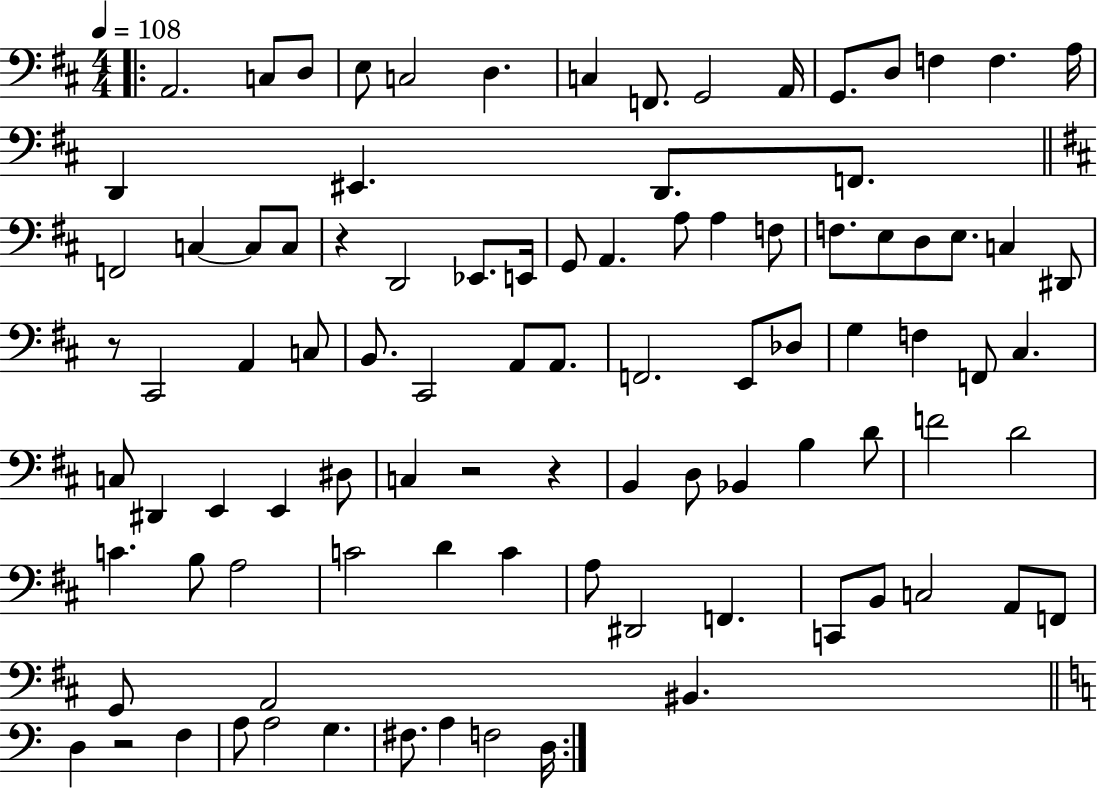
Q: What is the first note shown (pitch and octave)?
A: A2